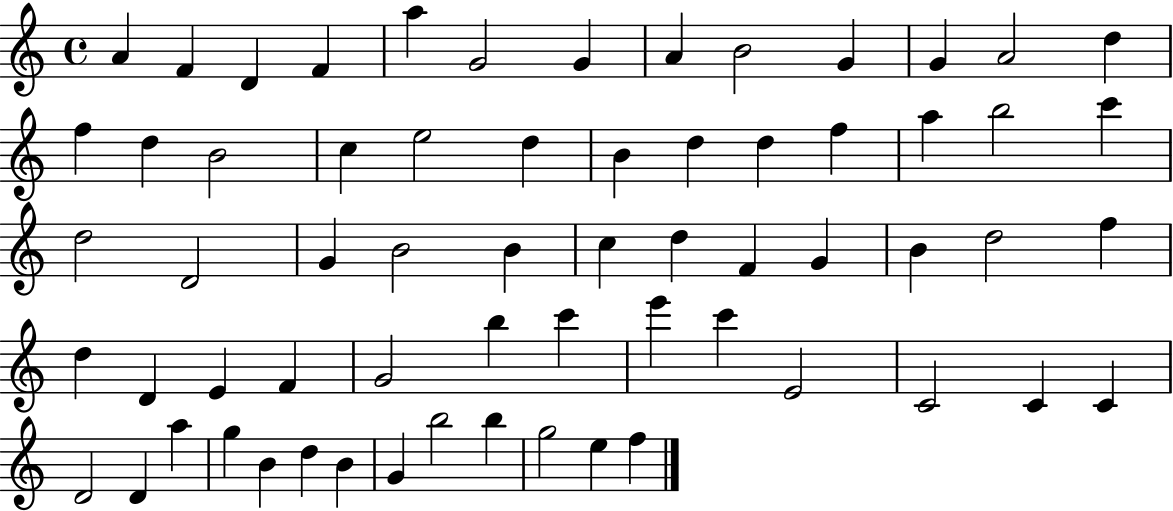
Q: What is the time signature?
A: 4/4